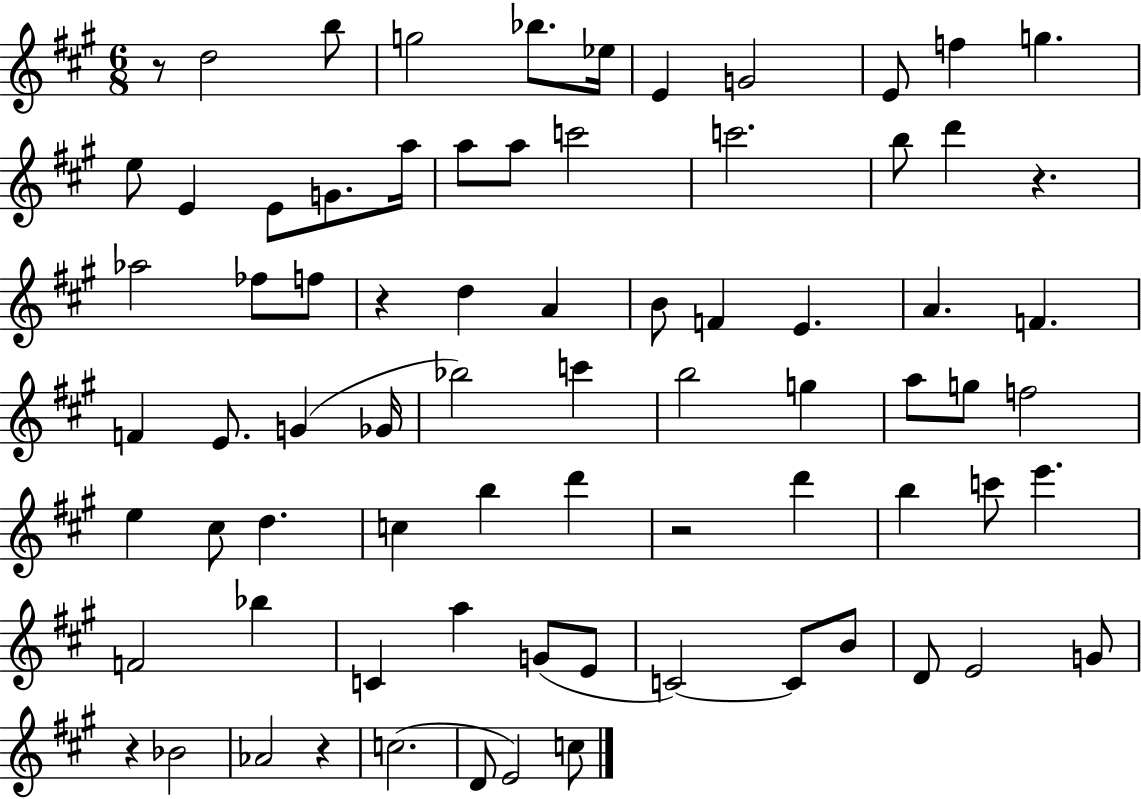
{
  \clef treble
  \numericTimeSignature
  \time 6/8
  \key a \major
  r8 d''2 b''8 | g''2 bes''8. ees''16 | e'4 g'2 | e'8 f''4 g''4. | \break e''8 e'4 e'8 g'8. a''16 | a''8 a''8 c'''2 | c'''2. | b''8 d'''4 r4. | \break aes''2 fes''8 f''8 | r4 d''4 a'4 | b'8 f'4 e'4. | a'4. f'4. | \break f'4 e'8. g'4( ges'16 | bes''2) c'''4 | b''2 g''4 | a''8 g''8 f''2 | \break e''4 cis''8 d''4. | c''4 b''4 d'''4 | r2 d'''4 | b''4 c'''8 e'''4. | \break f'2 bes''4 | c'4 a''4 g'8( e'8 | c'2~) c'8 b'8 | d'8 e'2 g'8 | \break r4 bes'2 | aes'2 r4 | c''2.( | d'8 e'2) c''8 | \break \bar "|."
}